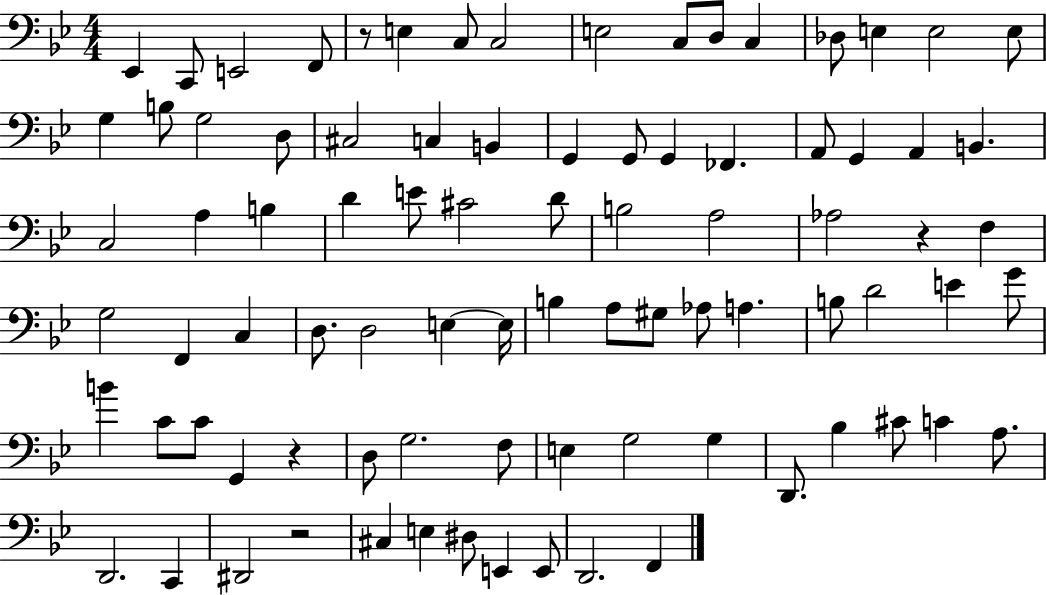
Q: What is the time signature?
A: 4/4